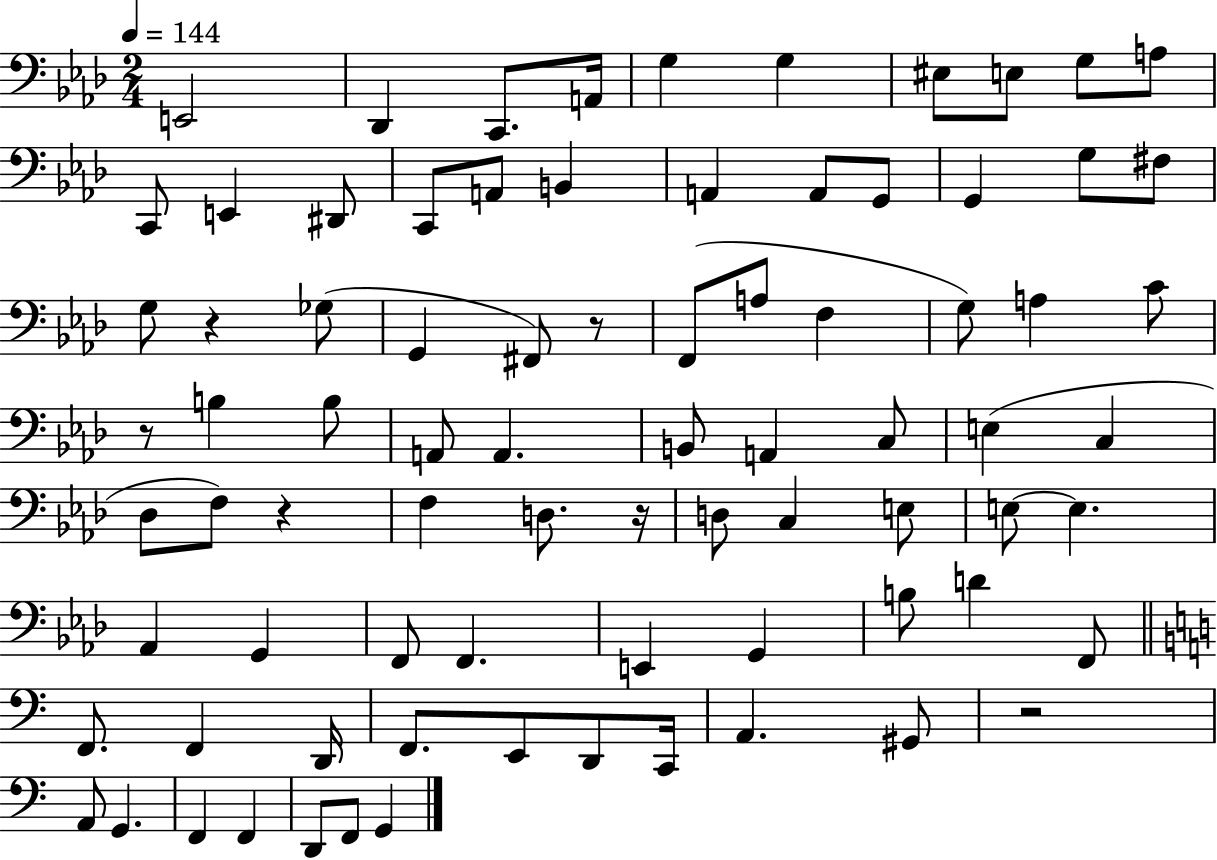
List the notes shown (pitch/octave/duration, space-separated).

E2/h Db2/q C2/e. A2/s G3/q G3/q E#3/e E3/e G3/e A3/e C2/e E2/q D#2/e C2/e A2/e B2/q A2/q A2/e G2/e G2/q G3/e F#3/e G3/e R/q Gb3/e G2/q F#2/e R/e F2/e A3/e F3/q G3/e A3/q C4/e R/e B3/q B3/e A2/e A2/q. B2/e A2/q C3/e E3/q C3/q Db3/e F3/e R/q F3/q D3/e. R/s D3/e C3/q E3/e E3/e E3/q. Ab2/q G2/q F2/e F2/q. E2/q G2/q B3/e D4/q F2/e F2/e. F2/q D2/s F2/e. E2/e D2/e C2/s A2/q. G#2/e R/h A2/e G2/q. F2/q F2/q D2/e F2/e G2/q